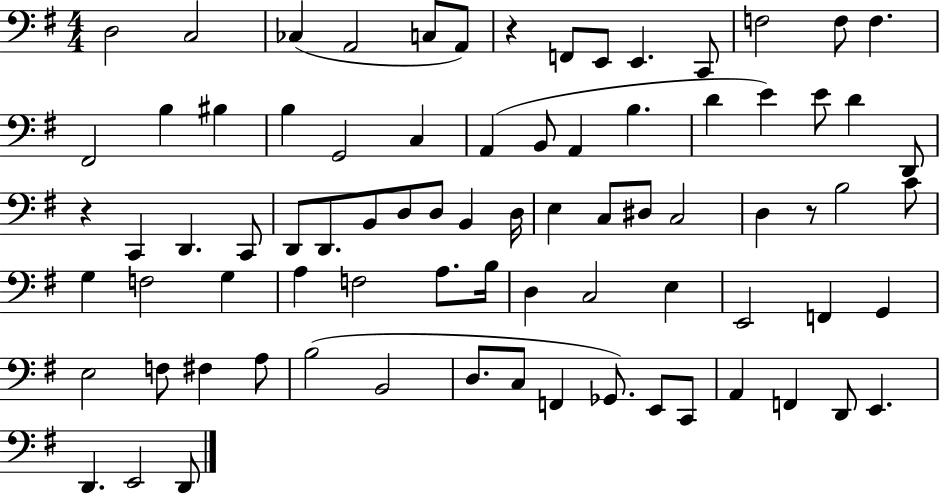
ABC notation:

X:1
T:
M:4/4
L:1/8
K:G clef=bass
D,4 C,4 | (_C,2 A,,4 =C, A,,) | z2 =F,, E,, E,,3 C,, | =F,4 =F, =F,3 |
F,,4 B,2 ^B,2 | B,2 G,,4 C,2 | (A,,2 B,, A,,2 B,3 | D2 E2) E D2 D,, |
z2 C,,2 D,,3 C,, | D,, D,,3/2 B,, D, D, B,,2 D,/2 | E,2 C, ^D, C,4 | D,2 z B,4 C |
G,2 =F,4 G,2 | A,2 =F,4 A,3/2 B,/2 | D,2 C,4 E,2 | E,,4 =F,,2 G,,2 |
E,4 =F, ^F,2 A, | (B,4 B,,4 | D,3/2 C, =F,,2 _G,,3/2) E,, C,, | A,,2 =F,,2 D,, E,,3 |
D,,3 E,,4 D,, |]